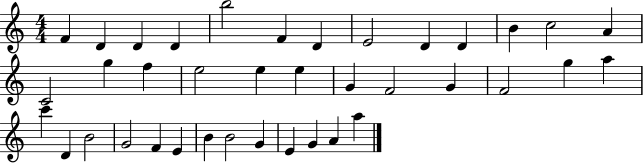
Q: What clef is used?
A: treble